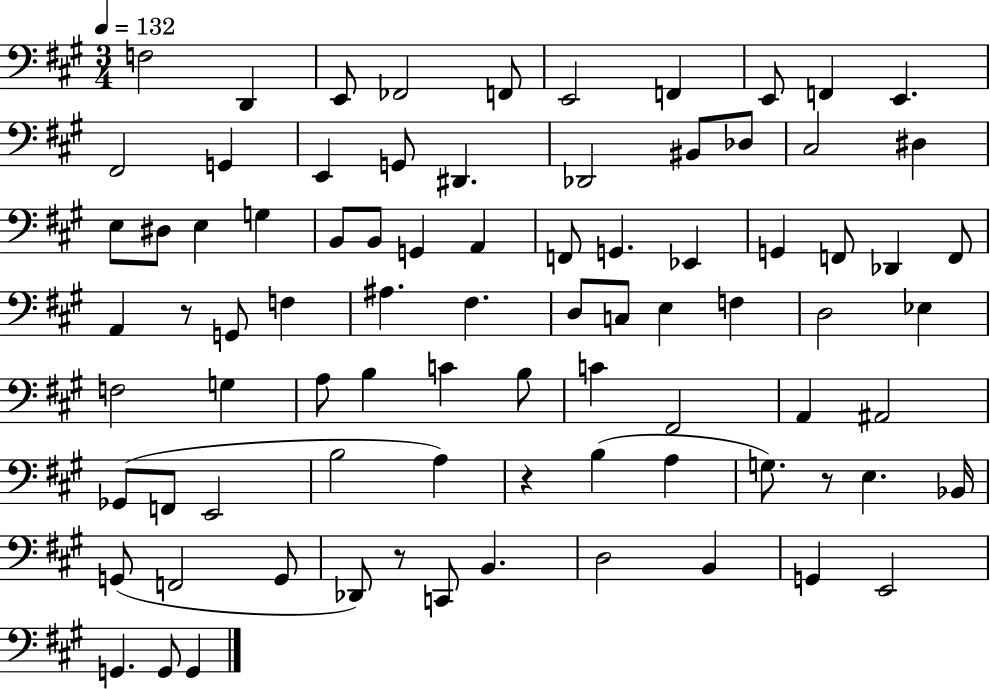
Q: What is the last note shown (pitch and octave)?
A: G2